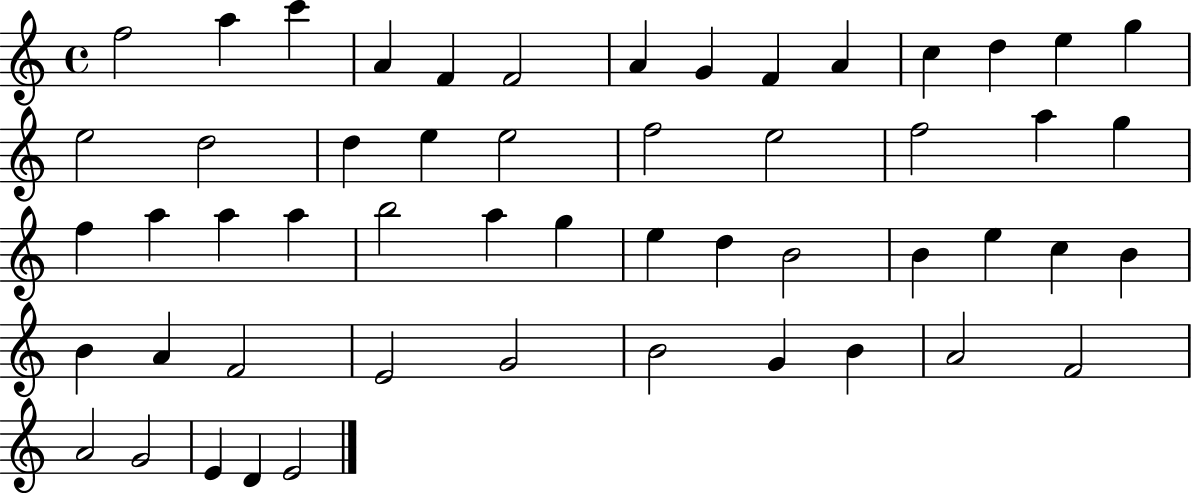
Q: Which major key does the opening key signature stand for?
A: C major